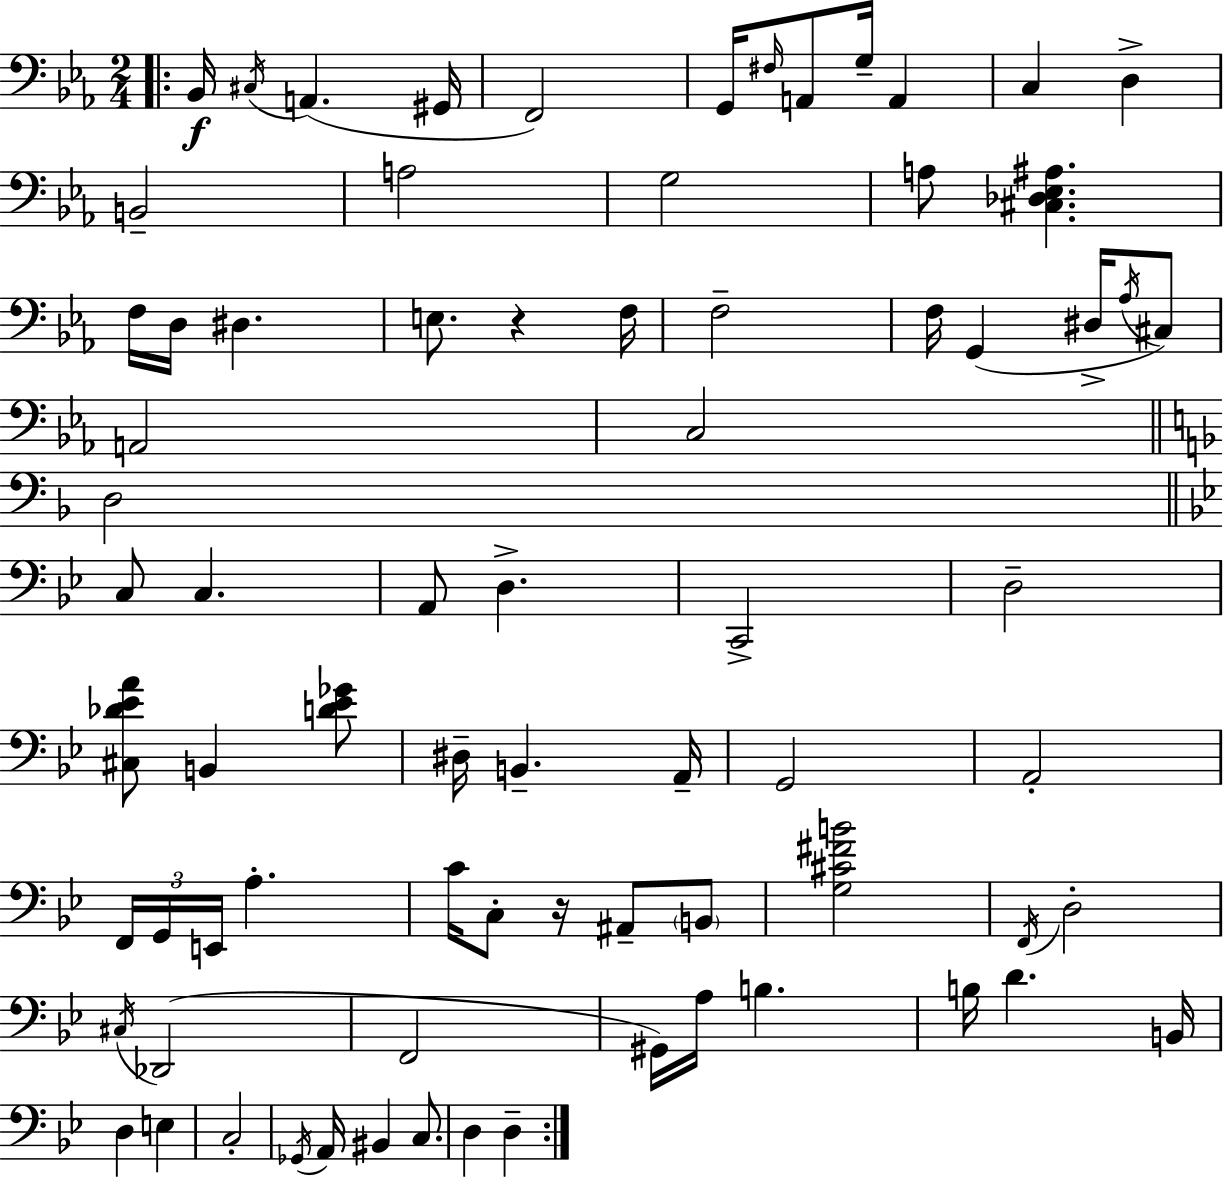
Bb2/s {C#3/s} A2/q. G#2/s F2/h G2/s {F#3/s} A2/e G3/s A2/q C3/q D3/q B2/h A3/h G3/h A3/e [C#3,Db3,Eb3,A#3]/q. F3/s D3/s D#3/q. E3/e. R/q F3/s F3/h F3/s G2/q D#3/s {Ab3/s} C#3/e A2/h C3/h D3/h C3/e C3/q. A2/e D3/q. C2/h D3/h [C#3,Db4,Eb4,A4]/e B2/q [D4,Eb4,Gb4]/e D#3/s B2/q. A2/s G2/h A2/h 3(F2/s G2/s E2/s) A3/q. C4/s C3/e R/s A#2/e B2/e [G3,C#4,F#4,B4]/h {F2/s} D3/h {C#3/s} Db2/h F2/h G#2/s A3/s B3/q. B3/s D4/q. B2/s D3/q E3/q C3/h {Gb2/s} A2/s B#2/q C3/e. D3/q D3/q